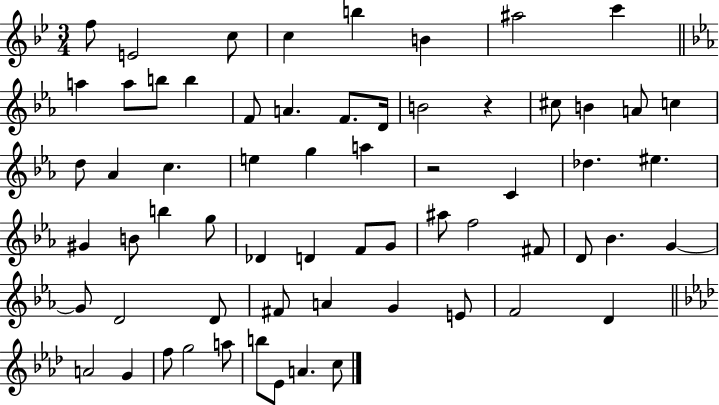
{
  \clef treble
  \numericTimeSignature
  \time 3/4
  \key bes \major
  f''8 e'2 c''8 | c''4 b''4 b'4 | ais''2 c'''4 | \bar "||" \break \key c \minor a''4 a''8 b''8 b''4 | f'8 a'4. f'8. d'16 | b'2 r4 | cis''8 b'4 a'8 c''4 | \break d''8 aes'4 c''4. | e''4 g''4 a''4 | r2 c'4 | des''4. eis''4. | \break gis'4 b'8 b''4 g''8 | des'4 d'4 f'8 g'8 | ais''8 f''2 fis'8 | d'8 bes'4. g'4~ | \break g'8 d'2 d'8 | fis'8 a'4 g'4 e'8 | f'2 d'4 | \bar "||" \break \key f \minor a'2 g'4 | f''8 g''2 a''8 | b''8 ees'8 a'4. c''8 | \bar "|."
}